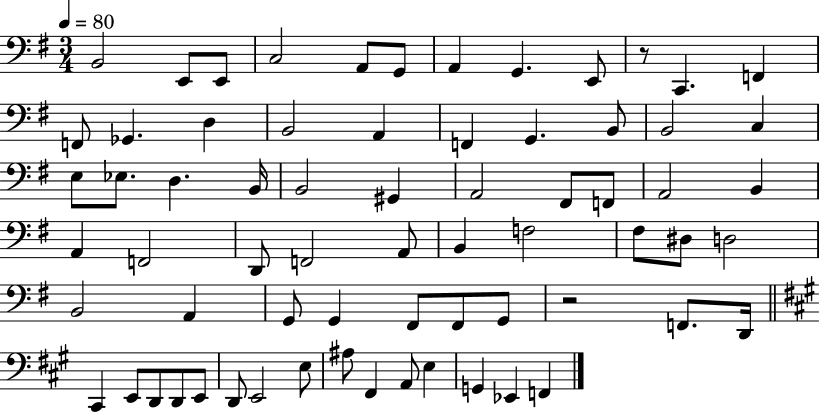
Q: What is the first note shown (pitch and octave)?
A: B2